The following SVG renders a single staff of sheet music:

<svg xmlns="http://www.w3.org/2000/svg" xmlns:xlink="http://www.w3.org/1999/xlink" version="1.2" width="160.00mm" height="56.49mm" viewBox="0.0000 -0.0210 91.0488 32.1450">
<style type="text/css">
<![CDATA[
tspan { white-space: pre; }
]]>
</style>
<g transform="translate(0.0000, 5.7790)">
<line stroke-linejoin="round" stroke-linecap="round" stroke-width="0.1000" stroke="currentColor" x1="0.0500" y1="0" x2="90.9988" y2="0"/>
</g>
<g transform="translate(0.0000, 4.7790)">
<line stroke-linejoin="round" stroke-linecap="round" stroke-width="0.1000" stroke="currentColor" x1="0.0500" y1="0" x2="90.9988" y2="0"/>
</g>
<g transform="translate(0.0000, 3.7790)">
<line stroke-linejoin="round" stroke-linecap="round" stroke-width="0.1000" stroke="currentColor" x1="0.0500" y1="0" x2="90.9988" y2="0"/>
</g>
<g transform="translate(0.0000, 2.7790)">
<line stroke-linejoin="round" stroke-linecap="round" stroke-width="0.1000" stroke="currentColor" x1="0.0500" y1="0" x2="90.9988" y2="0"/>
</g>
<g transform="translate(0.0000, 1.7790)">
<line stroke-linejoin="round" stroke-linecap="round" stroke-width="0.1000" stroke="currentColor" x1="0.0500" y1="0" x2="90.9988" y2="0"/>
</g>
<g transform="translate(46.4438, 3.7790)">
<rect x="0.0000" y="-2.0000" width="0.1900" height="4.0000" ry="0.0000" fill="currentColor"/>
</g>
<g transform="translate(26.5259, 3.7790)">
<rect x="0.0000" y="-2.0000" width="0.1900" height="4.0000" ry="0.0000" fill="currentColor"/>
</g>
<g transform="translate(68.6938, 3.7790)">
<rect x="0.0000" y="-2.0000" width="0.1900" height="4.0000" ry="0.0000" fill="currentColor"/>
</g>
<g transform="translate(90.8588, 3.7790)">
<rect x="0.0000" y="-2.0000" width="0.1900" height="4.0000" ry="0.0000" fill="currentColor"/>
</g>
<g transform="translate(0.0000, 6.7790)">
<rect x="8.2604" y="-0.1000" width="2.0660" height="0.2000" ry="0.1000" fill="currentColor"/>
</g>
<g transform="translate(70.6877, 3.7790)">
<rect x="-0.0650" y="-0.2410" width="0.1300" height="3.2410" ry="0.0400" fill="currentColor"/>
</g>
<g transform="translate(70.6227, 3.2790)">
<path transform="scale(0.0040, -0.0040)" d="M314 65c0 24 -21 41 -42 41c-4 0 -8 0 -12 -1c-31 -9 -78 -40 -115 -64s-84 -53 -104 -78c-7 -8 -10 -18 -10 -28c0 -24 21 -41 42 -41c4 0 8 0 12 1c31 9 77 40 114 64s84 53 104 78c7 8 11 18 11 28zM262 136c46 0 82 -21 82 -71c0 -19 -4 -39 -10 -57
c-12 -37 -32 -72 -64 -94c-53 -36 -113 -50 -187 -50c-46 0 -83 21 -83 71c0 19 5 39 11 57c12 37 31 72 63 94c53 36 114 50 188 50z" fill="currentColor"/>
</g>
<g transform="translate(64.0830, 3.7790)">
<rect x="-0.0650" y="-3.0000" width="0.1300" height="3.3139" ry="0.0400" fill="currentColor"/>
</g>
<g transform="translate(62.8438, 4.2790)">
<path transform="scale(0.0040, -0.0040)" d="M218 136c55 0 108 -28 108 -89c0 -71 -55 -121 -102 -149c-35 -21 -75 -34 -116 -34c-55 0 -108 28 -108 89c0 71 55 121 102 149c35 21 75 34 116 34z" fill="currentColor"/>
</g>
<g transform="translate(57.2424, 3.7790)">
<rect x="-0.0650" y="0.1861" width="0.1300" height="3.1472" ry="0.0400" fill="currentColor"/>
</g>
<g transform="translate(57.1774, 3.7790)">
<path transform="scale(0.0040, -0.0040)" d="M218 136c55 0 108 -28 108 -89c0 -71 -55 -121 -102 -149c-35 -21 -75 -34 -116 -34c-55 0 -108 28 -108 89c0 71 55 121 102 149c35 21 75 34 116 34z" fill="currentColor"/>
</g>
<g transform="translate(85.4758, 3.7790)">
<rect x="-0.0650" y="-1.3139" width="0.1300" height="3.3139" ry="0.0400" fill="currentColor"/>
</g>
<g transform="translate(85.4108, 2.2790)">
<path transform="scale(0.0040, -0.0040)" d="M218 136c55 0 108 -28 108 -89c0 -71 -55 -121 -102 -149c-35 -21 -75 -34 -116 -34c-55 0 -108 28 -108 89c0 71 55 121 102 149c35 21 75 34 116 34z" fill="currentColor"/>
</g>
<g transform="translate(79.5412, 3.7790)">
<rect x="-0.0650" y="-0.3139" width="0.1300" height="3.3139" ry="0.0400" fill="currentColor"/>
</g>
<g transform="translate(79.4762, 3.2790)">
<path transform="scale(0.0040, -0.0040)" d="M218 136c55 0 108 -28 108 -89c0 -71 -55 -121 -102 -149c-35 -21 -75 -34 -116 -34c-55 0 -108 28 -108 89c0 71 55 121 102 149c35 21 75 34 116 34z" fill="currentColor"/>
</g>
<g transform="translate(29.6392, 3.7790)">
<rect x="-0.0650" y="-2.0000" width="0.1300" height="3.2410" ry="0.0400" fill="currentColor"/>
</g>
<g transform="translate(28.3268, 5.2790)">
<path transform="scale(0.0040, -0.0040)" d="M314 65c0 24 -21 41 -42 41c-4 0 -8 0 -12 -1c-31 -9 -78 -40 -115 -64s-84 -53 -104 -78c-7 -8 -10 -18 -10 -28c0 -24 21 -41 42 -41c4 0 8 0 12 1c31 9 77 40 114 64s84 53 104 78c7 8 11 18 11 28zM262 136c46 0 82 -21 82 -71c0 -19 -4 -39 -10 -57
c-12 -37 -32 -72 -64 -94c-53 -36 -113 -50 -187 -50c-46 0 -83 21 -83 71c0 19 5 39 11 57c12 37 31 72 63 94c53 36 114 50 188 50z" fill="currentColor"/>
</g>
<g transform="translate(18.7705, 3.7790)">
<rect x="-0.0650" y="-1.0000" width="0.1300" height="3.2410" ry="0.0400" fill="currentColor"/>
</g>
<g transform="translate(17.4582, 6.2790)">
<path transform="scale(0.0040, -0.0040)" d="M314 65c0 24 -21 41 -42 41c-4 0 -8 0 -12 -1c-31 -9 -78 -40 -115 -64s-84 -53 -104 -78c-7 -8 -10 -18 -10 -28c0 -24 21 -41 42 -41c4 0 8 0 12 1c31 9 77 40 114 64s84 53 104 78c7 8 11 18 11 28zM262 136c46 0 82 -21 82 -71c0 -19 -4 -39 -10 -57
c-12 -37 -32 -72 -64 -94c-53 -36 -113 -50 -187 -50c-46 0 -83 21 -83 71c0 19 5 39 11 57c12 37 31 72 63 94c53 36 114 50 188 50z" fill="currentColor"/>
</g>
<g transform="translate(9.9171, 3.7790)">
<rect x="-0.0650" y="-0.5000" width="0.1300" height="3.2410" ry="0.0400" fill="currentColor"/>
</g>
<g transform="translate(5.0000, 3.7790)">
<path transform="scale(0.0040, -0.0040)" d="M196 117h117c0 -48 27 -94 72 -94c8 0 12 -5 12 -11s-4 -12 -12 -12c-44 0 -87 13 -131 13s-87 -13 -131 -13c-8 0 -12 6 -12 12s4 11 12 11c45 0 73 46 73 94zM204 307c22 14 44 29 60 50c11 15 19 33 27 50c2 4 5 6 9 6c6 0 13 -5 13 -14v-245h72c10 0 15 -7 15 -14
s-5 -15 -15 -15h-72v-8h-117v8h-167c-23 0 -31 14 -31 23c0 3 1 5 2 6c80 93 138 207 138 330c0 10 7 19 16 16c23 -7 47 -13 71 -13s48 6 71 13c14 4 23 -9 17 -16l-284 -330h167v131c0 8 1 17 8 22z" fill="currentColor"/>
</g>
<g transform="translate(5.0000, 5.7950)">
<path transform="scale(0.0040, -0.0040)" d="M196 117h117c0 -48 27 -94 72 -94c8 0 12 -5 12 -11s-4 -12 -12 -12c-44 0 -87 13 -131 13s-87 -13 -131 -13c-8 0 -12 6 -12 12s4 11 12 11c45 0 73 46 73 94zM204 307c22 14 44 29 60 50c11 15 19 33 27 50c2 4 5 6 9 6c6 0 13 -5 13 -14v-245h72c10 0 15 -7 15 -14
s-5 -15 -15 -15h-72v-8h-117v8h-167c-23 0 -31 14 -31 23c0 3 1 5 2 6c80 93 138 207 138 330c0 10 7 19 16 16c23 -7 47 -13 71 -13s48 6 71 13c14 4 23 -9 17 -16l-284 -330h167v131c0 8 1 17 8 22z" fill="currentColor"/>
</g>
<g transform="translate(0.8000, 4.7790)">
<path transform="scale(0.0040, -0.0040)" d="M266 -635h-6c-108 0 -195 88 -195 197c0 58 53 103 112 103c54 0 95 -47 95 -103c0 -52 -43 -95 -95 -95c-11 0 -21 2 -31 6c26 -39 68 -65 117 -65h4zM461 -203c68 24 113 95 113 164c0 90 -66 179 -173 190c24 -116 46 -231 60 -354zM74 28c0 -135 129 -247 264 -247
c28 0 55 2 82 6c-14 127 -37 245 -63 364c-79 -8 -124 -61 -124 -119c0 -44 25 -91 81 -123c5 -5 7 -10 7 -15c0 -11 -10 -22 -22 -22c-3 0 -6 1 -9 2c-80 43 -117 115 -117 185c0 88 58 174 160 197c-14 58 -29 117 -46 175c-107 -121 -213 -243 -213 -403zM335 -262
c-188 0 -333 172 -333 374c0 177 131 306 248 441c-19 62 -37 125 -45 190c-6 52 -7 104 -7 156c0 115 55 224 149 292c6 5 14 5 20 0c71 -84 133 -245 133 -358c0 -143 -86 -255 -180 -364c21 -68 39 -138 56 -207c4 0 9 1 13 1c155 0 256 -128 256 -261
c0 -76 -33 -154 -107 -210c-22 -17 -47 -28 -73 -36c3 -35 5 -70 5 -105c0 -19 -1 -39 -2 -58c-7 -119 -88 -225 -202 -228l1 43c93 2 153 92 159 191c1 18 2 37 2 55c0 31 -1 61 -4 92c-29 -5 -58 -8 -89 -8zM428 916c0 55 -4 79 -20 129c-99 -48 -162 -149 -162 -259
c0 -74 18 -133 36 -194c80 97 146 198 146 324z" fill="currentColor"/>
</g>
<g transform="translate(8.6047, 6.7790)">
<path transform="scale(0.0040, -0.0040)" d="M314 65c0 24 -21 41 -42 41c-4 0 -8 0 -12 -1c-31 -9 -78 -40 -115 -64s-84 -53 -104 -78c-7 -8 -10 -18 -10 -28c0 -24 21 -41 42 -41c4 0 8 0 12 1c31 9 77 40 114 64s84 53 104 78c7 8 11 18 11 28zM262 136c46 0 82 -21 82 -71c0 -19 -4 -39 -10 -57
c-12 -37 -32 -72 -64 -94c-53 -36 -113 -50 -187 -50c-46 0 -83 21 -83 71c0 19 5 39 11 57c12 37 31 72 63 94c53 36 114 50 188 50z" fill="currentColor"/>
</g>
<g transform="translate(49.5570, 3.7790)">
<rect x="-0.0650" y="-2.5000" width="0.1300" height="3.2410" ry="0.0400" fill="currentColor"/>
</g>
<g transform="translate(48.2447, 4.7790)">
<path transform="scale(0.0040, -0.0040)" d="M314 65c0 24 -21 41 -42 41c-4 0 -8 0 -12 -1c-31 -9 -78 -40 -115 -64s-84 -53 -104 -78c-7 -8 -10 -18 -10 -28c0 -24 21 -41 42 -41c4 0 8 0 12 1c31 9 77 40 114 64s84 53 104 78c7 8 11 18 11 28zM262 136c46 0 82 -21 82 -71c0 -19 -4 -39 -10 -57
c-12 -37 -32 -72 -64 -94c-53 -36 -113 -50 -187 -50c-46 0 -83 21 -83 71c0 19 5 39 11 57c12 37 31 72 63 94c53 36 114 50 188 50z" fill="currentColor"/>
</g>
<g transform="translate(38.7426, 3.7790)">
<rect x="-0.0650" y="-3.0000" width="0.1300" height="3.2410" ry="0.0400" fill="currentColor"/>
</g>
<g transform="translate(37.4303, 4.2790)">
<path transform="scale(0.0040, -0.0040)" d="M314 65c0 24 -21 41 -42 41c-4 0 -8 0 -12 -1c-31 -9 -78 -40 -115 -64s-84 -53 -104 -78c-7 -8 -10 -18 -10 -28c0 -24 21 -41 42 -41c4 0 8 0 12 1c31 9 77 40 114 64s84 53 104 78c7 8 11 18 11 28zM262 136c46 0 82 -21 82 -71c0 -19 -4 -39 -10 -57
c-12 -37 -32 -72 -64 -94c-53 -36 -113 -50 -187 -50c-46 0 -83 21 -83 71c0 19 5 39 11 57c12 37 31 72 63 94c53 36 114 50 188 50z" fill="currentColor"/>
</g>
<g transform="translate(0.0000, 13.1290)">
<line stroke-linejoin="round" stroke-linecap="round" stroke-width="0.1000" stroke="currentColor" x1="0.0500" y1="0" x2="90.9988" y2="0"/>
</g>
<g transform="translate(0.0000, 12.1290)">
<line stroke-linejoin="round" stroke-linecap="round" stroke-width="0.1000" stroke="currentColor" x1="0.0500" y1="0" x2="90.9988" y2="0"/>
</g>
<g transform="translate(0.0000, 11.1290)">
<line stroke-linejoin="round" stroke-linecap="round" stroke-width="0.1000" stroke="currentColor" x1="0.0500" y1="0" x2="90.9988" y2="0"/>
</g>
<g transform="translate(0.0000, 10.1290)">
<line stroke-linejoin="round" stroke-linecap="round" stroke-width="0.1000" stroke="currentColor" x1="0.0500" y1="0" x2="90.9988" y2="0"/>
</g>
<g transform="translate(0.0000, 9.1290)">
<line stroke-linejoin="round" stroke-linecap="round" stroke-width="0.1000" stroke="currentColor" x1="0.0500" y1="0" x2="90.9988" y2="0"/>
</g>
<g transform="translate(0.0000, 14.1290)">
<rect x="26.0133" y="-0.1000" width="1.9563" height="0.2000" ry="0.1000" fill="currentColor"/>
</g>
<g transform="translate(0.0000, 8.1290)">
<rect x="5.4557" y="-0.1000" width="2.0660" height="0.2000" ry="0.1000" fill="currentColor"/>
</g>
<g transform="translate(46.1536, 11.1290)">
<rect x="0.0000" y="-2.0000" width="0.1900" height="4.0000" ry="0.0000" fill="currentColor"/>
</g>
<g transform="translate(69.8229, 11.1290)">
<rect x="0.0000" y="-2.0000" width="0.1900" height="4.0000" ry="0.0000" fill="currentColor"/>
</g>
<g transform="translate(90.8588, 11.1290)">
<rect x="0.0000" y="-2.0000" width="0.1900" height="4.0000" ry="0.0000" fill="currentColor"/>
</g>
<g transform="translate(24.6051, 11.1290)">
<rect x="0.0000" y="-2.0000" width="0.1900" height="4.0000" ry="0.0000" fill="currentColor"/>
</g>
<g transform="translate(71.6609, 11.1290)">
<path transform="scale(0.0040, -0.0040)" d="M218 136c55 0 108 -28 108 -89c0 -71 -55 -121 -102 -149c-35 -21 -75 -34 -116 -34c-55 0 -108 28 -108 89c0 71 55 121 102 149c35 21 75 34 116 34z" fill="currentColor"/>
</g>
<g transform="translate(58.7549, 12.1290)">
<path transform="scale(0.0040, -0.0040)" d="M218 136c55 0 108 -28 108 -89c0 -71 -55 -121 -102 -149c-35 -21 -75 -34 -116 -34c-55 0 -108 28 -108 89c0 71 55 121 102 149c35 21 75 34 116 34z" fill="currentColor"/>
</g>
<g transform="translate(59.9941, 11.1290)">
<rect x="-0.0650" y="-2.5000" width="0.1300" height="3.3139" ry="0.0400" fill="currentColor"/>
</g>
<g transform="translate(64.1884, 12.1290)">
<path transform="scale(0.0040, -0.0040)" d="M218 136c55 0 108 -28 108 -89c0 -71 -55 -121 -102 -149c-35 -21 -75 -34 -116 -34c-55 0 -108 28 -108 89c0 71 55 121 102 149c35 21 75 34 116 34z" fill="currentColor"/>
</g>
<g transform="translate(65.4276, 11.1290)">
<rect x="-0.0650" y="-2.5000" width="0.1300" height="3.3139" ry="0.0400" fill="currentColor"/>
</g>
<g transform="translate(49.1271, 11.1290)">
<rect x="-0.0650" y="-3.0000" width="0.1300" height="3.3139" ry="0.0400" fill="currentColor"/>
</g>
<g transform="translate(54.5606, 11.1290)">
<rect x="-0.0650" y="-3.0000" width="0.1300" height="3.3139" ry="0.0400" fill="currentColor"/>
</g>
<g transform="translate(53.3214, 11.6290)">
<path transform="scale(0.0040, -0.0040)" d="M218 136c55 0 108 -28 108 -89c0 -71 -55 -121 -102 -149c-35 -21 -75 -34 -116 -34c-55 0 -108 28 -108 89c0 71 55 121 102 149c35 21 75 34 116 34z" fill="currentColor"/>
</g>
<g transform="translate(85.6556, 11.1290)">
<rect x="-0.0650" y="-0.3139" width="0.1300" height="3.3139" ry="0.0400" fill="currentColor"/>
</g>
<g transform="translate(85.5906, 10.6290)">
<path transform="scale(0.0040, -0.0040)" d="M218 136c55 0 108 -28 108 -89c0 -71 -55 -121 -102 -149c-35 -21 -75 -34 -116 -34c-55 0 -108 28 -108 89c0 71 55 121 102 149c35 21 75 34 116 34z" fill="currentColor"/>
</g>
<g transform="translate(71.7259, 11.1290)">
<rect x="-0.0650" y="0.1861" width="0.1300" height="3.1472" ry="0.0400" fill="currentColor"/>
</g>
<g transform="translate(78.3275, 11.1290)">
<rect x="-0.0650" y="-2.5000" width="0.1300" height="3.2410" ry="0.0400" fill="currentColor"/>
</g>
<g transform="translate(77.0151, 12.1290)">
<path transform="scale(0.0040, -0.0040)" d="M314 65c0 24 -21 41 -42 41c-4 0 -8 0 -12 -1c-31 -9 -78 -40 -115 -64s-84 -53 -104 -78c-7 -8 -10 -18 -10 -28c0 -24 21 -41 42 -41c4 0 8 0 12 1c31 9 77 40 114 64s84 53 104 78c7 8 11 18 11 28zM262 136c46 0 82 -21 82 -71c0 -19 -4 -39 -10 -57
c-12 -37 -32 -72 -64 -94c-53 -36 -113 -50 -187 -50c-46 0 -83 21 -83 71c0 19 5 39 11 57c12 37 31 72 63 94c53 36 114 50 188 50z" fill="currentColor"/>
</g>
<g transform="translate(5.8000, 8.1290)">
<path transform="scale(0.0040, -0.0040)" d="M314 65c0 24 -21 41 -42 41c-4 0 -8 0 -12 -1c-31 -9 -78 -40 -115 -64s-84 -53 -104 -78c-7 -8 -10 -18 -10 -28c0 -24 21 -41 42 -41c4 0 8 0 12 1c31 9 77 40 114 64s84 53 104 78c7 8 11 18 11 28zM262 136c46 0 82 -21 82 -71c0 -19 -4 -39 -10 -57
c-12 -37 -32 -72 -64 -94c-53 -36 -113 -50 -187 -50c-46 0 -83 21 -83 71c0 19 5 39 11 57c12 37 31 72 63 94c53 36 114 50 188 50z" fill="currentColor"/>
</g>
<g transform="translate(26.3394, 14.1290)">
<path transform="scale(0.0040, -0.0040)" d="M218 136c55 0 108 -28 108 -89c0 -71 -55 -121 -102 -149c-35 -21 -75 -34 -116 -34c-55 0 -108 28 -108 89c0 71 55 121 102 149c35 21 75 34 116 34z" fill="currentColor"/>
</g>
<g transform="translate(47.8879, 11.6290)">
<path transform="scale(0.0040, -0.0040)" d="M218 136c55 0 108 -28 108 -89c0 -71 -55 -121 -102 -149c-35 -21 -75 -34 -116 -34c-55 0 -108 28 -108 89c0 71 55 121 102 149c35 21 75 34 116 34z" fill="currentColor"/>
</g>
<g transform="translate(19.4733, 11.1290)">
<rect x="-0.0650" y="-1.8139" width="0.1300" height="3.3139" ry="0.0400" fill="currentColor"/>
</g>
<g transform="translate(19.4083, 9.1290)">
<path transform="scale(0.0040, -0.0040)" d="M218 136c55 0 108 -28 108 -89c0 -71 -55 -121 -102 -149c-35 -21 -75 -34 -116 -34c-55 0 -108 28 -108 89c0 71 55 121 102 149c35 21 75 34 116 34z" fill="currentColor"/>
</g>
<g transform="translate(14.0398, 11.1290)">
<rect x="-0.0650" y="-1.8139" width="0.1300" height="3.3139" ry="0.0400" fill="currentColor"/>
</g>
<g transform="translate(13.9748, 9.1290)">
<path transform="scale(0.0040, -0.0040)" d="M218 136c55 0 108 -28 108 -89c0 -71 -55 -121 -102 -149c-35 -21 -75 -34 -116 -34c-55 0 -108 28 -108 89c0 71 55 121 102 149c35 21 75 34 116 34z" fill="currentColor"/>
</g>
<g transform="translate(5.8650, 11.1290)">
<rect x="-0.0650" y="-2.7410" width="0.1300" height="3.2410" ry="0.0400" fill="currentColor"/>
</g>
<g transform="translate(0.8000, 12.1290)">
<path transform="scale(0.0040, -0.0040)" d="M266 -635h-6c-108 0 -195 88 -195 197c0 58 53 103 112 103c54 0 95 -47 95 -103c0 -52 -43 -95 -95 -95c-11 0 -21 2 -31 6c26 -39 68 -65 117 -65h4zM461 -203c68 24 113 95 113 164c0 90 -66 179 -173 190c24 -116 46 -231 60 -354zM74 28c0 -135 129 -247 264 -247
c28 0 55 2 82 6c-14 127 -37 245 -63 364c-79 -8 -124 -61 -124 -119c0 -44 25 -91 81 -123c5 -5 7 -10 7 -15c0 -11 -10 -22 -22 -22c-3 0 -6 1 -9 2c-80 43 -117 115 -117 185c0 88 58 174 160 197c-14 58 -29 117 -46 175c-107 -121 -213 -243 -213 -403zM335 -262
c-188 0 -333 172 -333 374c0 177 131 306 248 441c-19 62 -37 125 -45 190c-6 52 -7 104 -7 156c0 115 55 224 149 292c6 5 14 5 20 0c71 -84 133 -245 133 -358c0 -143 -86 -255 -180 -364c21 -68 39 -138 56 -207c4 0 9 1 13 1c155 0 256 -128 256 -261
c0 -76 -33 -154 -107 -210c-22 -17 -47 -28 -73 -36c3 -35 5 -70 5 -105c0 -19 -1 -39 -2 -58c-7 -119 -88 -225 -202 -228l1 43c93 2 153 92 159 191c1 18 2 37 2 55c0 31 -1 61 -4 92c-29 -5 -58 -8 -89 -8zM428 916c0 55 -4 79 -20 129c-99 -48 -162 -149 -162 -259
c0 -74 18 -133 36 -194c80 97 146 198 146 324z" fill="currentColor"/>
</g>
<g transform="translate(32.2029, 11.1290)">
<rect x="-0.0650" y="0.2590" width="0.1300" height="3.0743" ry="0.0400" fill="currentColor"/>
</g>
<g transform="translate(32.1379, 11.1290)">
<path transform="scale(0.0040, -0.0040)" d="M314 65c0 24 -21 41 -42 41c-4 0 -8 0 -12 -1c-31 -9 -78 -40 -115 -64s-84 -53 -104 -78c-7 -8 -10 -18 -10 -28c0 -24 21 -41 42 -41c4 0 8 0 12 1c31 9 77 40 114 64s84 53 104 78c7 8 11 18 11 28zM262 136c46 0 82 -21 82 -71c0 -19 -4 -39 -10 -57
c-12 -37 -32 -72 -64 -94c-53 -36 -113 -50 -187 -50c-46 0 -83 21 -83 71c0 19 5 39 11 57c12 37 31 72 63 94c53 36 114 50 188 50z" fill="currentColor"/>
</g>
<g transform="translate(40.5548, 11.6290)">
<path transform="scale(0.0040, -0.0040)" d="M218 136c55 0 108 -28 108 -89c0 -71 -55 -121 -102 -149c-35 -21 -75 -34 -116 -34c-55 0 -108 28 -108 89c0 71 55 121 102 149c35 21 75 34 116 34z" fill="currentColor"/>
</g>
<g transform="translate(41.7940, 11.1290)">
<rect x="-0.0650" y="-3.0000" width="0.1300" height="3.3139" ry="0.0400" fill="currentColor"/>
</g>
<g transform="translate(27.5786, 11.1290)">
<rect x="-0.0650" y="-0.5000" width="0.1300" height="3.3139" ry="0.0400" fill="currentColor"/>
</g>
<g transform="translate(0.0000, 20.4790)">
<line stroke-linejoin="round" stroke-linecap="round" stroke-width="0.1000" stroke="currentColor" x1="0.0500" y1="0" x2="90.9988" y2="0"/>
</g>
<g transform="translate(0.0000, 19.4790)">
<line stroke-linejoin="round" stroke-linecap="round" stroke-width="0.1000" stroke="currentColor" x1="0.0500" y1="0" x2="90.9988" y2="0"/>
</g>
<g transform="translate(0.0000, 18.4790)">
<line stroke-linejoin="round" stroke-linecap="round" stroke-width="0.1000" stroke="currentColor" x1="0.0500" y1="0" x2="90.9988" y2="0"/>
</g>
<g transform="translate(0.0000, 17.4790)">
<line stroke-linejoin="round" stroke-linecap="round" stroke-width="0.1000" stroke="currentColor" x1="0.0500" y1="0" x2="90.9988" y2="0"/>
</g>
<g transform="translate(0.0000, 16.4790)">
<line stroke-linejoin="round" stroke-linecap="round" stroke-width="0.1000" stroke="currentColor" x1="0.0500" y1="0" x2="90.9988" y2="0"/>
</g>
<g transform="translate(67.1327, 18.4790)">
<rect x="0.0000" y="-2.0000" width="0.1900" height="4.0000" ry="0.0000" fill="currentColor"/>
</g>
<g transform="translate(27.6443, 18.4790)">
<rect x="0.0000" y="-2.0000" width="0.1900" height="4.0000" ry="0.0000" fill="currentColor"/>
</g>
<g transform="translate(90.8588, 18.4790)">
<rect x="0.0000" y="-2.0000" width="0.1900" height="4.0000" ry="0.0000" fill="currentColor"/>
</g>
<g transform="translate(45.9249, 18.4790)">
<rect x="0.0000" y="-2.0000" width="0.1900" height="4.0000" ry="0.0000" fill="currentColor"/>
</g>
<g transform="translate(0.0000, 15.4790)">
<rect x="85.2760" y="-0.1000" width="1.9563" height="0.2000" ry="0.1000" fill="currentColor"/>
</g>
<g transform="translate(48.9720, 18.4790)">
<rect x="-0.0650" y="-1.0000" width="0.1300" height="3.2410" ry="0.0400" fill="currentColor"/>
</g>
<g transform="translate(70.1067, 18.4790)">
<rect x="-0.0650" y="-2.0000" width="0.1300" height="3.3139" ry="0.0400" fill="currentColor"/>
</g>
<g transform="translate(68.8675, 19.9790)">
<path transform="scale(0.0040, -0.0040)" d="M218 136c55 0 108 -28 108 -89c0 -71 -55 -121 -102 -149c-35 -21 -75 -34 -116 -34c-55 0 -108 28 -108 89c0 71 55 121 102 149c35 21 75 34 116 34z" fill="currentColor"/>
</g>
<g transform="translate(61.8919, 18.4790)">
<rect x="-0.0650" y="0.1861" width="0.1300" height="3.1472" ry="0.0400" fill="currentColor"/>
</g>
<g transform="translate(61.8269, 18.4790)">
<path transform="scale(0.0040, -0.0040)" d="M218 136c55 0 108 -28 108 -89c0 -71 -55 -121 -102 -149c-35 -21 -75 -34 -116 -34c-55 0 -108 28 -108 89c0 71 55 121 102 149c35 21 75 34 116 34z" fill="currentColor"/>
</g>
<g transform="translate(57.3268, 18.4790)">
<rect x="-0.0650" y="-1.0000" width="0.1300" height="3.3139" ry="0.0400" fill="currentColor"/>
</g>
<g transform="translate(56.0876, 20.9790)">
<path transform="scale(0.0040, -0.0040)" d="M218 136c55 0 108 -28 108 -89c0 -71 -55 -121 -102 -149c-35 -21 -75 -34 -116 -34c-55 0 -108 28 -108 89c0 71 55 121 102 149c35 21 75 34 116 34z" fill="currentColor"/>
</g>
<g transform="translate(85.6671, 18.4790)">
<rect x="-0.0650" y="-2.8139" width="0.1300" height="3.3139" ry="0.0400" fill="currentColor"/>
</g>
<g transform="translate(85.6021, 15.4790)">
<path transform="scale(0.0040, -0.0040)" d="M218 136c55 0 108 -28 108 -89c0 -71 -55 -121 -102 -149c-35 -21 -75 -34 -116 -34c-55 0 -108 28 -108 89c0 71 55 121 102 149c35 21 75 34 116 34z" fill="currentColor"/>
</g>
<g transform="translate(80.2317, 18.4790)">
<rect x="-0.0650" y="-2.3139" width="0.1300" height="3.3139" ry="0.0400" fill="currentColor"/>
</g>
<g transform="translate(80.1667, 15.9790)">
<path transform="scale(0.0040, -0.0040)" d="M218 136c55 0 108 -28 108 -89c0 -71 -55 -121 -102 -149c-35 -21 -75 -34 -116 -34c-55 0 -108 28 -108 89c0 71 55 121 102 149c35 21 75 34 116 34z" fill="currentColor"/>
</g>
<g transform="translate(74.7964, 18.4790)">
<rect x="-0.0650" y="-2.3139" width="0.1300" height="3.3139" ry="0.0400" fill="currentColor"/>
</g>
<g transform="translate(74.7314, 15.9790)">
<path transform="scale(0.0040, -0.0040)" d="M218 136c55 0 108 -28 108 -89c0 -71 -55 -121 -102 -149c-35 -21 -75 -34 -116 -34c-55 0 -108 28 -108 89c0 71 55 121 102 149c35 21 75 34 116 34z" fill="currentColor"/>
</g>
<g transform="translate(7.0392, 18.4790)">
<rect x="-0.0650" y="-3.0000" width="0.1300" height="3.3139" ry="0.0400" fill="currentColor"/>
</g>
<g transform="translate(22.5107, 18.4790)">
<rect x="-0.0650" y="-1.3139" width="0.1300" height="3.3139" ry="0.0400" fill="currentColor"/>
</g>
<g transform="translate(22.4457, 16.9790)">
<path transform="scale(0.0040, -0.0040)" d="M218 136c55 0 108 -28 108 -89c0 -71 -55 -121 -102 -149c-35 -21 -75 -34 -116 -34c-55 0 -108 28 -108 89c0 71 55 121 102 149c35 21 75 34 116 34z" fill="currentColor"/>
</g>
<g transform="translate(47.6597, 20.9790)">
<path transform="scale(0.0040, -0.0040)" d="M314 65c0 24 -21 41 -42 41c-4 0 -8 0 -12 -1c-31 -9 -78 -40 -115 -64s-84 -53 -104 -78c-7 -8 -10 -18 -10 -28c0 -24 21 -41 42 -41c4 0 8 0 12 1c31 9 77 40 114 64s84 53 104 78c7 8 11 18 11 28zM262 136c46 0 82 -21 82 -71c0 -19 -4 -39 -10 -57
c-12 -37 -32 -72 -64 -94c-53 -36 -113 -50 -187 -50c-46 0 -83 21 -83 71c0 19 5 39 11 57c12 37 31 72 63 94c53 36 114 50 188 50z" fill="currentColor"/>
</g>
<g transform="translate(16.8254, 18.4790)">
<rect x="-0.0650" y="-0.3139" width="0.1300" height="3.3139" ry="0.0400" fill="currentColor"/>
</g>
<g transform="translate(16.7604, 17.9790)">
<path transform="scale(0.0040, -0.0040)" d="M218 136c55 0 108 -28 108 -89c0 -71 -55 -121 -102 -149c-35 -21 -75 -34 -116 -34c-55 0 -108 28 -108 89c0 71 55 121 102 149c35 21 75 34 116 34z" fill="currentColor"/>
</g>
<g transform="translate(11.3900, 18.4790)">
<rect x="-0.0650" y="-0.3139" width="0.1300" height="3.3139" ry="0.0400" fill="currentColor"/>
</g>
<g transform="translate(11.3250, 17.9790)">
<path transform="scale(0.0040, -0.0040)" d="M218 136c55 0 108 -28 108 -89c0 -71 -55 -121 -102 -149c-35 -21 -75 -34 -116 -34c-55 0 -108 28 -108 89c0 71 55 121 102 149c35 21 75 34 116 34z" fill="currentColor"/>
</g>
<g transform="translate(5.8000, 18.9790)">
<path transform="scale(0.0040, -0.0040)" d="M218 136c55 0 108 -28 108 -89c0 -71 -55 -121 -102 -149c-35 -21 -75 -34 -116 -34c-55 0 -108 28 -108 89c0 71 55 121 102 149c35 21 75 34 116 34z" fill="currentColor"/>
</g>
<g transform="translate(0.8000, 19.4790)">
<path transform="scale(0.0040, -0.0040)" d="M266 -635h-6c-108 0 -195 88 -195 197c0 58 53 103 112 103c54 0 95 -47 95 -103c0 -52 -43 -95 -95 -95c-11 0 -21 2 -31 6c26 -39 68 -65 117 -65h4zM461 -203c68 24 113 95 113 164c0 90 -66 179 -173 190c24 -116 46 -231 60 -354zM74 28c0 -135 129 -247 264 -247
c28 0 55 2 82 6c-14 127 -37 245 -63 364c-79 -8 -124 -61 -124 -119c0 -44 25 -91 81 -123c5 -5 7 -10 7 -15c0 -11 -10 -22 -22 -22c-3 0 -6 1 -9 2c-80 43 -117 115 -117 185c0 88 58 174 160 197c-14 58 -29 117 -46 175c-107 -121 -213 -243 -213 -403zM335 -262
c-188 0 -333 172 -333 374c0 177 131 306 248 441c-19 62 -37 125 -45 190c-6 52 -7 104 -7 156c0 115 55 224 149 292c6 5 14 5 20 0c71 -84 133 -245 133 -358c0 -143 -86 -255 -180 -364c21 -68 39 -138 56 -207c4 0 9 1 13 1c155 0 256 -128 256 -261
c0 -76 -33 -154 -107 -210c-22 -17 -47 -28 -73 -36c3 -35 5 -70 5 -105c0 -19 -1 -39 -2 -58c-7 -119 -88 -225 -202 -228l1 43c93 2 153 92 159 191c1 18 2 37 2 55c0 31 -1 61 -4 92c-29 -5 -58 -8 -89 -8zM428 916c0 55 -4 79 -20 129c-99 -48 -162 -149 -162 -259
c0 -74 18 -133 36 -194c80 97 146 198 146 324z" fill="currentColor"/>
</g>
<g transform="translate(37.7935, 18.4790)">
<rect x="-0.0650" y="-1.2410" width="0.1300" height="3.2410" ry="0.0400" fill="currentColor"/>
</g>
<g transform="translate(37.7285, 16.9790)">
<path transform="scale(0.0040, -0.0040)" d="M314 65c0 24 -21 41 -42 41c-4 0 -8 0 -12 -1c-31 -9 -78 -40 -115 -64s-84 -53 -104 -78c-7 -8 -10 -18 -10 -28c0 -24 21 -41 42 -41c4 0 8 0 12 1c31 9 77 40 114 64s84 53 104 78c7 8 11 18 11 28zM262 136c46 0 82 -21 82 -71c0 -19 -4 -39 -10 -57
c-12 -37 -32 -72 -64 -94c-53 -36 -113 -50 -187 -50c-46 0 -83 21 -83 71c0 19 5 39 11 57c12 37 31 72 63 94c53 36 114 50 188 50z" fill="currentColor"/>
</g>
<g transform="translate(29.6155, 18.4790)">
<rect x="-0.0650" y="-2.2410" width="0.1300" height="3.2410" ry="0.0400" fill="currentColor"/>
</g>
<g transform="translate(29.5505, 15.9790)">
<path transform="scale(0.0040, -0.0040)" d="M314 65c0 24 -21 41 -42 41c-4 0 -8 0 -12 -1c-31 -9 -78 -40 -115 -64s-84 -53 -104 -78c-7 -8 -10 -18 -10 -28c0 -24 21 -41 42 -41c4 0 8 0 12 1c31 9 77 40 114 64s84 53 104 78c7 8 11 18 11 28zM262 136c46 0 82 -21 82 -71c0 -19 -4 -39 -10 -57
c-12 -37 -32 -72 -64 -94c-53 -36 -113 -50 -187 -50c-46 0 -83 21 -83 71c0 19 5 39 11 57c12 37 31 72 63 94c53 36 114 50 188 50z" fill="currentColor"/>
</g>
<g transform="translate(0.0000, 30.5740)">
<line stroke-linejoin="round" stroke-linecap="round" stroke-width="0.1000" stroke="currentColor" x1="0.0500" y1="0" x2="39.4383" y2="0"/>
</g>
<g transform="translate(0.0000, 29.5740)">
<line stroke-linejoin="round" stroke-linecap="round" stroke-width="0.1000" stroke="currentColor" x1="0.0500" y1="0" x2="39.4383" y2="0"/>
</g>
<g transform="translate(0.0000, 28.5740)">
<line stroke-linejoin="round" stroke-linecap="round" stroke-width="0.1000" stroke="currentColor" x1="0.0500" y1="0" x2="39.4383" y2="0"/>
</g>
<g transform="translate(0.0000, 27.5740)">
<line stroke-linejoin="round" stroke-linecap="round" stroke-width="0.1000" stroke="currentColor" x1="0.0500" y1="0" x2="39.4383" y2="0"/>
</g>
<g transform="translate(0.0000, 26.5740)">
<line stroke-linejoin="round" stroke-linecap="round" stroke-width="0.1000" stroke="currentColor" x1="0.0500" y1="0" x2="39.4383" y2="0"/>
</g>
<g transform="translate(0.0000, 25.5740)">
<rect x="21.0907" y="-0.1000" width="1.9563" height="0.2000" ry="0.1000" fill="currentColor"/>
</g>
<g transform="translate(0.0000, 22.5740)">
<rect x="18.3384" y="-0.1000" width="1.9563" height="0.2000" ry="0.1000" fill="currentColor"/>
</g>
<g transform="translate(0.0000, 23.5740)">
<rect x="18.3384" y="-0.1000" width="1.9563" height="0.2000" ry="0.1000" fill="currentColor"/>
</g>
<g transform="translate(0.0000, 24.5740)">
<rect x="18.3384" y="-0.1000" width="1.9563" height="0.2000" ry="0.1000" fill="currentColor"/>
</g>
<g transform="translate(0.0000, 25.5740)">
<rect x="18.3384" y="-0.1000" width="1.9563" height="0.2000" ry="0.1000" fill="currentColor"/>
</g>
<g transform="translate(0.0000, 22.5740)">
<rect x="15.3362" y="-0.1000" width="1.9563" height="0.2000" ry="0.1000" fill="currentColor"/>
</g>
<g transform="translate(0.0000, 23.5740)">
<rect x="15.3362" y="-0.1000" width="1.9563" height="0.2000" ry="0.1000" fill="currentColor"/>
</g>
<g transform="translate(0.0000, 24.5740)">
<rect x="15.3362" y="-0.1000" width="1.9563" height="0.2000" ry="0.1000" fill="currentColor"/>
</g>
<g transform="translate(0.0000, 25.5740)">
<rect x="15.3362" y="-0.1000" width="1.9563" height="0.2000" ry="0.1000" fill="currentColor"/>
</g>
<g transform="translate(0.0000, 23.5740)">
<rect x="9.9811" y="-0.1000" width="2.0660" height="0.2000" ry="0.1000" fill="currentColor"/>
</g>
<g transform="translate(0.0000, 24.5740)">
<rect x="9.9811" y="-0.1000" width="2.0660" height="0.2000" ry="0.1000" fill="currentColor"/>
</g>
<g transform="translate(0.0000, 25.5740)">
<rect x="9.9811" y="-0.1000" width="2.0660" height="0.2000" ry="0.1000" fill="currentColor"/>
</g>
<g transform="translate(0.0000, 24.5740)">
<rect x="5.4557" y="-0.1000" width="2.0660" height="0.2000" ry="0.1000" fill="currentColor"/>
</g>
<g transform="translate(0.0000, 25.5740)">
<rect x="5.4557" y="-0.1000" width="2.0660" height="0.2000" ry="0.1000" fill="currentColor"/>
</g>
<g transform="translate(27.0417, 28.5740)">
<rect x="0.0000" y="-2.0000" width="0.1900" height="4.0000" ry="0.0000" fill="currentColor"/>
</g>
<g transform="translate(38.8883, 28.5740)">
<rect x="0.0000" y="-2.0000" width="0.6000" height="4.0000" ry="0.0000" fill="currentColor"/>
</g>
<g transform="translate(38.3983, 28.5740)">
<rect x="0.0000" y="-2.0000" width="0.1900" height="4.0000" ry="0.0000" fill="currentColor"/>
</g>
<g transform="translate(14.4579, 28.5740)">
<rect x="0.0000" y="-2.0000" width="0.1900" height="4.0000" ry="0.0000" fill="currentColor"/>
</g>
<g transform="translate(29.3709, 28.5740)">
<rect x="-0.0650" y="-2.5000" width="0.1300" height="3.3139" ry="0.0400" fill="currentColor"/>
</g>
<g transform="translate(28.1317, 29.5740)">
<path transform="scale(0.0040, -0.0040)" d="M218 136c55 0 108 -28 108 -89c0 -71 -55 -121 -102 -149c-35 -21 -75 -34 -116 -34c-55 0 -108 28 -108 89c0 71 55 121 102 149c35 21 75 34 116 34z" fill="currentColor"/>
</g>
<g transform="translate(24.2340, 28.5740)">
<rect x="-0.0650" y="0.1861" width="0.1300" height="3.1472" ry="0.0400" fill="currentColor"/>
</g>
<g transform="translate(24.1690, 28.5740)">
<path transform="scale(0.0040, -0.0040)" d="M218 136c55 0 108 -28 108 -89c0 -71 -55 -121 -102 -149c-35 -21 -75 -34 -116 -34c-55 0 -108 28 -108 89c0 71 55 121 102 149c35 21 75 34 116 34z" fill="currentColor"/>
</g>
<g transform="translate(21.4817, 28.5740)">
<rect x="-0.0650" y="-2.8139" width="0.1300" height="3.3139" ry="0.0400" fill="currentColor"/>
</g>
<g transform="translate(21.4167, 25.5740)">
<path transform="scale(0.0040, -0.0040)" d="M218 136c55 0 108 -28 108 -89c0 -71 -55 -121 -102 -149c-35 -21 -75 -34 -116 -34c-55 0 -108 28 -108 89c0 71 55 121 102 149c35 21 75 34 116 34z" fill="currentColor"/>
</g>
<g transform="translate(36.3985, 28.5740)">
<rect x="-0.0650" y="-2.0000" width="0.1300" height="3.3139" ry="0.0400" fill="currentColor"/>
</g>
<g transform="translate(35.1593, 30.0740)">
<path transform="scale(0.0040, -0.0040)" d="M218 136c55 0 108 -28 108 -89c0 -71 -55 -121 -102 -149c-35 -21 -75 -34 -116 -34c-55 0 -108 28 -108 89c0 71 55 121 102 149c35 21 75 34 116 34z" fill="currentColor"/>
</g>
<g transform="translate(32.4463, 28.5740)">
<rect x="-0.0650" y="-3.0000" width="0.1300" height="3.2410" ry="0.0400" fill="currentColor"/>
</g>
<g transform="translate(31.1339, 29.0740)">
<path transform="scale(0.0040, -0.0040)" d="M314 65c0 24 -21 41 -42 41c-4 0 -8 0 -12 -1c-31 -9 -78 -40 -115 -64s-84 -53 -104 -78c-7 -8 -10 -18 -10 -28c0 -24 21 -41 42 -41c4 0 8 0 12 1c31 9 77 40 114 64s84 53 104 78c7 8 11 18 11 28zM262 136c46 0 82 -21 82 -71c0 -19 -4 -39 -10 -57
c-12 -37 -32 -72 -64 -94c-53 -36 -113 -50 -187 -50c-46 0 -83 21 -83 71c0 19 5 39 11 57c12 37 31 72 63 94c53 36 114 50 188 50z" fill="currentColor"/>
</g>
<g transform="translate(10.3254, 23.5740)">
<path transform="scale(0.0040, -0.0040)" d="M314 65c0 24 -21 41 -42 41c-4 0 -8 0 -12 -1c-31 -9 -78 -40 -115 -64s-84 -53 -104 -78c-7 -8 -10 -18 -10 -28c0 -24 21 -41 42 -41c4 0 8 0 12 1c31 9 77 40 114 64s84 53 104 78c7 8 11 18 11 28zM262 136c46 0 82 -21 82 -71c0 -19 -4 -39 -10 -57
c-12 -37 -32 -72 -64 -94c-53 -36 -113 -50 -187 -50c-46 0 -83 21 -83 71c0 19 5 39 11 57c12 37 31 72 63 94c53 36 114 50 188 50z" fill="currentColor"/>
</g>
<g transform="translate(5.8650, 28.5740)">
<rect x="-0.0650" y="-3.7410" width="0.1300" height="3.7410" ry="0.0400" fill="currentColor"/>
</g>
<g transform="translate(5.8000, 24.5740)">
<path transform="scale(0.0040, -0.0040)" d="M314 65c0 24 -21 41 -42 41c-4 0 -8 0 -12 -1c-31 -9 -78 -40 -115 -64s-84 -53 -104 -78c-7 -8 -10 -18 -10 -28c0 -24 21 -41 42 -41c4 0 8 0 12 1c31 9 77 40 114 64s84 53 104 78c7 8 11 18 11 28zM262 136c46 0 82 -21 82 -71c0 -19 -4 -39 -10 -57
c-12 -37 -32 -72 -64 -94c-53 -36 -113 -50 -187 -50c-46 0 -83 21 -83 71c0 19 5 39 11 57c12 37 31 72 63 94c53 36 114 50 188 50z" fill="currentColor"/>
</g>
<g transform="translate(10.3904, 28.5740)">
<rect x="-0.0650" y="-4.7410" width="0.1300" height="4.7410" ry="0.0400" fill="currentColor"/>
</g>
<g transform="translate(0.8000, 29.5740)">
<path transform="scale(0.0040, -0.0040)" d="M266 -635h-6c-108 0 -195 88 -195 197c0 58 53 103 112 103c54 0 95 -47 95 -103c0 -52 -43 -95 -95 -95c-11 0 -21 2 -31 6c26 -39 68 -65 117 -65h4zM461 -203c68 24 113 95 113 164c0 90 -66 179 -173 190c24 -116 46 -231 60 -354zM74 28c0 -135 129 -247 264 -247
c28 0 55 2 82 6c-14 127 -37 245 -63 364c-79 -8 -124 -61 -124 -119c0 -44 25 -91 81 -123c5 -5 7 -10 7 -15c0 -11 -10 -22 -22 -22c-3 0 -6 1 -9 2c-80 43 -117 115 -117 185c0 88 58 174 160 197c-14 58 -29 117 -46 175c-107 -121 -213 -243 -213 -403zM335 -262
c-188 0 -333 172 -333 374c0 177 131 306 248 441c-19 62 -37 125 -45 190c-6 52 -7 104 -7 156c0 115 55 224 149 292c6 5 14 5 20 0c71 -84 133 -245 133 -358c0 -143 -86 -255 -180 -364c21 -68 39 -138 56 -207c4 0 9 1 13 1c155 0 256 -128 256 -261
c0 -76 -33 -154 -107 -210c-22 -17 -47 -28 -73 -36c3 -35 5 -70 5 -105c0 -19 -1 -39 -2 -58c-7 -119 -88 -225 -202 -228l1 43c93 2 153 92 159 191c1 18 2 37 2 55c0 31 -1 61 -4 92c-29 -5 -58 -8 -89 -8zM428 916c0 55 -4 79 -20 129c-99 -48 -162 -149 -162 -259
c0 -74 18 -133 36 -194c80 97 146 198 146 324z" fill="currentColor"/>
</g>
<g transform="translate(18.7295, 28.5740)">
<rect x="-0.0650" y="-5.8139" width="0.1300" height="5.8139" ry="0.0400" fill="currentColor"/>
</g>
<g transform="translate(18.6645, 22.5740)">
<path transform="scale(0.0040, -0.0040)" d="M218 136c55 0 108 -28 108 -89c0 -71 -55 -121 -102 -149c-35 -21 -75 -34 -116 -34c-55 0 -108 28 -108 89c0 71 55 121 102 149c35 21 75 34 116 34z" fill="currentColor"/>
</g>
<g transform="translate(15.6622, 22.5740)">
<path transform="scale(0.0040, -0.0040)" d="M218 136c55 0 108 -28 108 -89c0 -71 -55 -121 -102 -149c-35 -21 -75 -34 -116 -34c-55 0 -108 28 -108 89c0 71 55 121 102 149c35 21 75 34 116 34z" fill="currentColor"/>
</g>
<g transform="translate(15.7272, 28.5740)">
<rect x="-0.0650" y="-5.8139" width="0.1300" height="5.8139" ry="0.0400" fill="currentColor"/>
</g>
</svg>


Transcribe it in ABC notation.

X:1
T:
M:4/4
L:1/8
K:C
C4 D4 | F4 A4 | G4 B2 A2 | c4 c2 e2 |
a4 f2 f2 | C2 B4 A2 | A2 A2 G2 G2 | B2 G4 c2 |
A2 c2 c2 e2 | g4 e4 | D4 D2 B2 | F2 g2 g2 a2 |
c'4 e'4 | g'2 g'2 a2 B2 | G2 A4 F2 |]